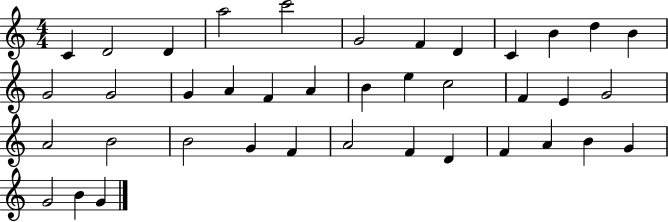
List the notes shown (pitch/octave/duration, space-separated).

C4/q D4/h D4/q A5/h C6/h G4/h F4/q D4/q C4/q B4/q D5/q B4/q G4/h G4/h G4/q A4/q F4/q A4/q B4/q E5/q C5/h F4/q E4/q G4/h A4/h B4/h B4/h G4/q F4/q A4/h F4/q D4/q F4/q A4/q B4/q G4/q G4/h B4/q G4/q